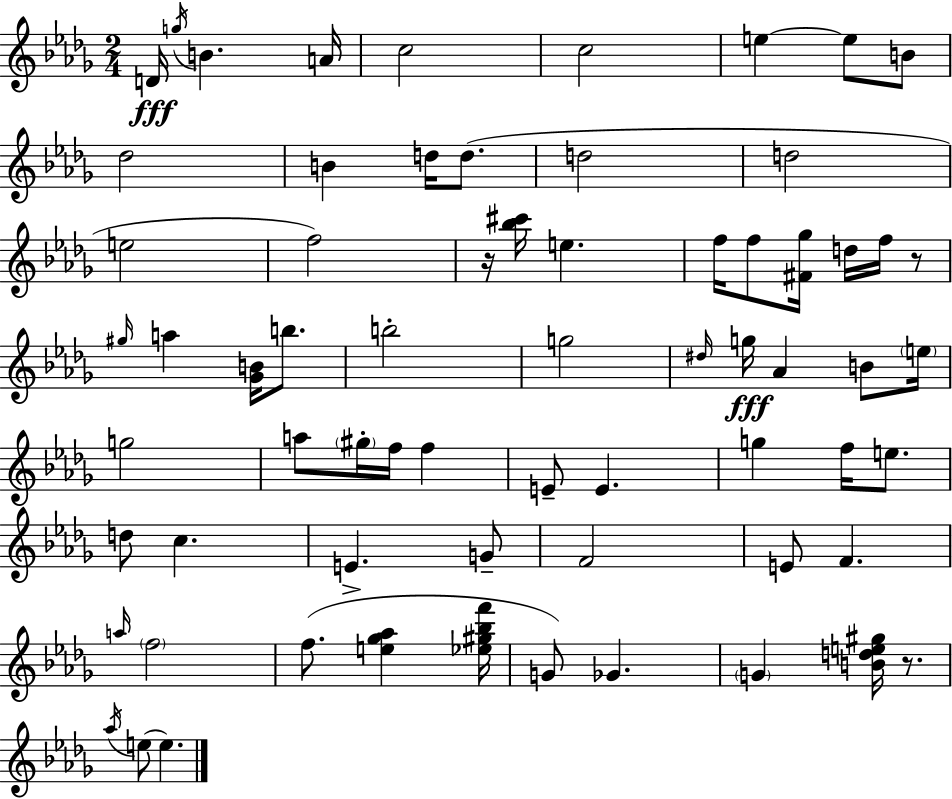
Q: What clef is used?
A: treble